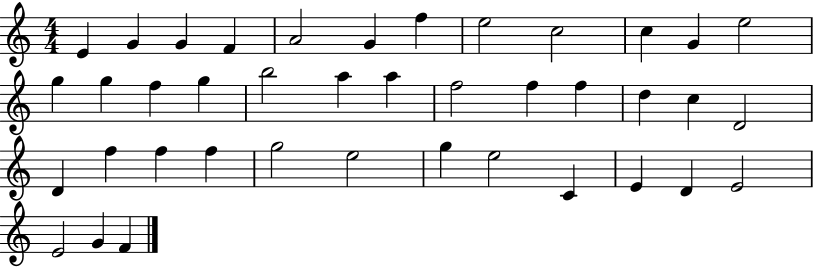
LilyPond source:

{
  \clef treble
  \numericTimeSignature
  \time 4/4
  \key c \major
  e'4 g'4 g'4 f'4 | a'2 g'4 f''4 | e''2 c''2 | c''4 g'4 e''2 | \break g''4 g''4 f''4 g''4 | b''2 a''4 a''4 | f''2 f''4 f''4 | d''4 c''4 d'2 | \break d'4 f''4 f''4 f''4 | g''2 e''2 | g''4 e''2 c'4 | e'4 d'4 e'2 | \break e'2 g'4 f'4 | \bar "|."
}